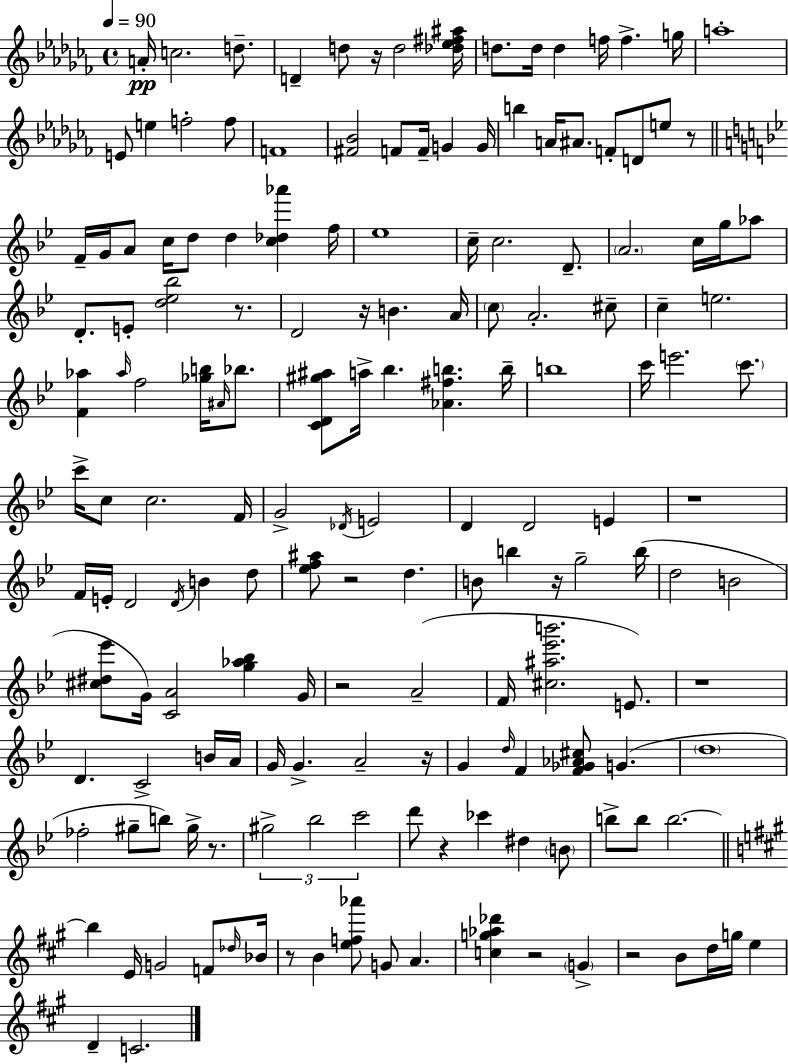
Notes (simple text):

A4/s C5/h. D5/e. D4/q D5/e R/s D5/h [Db5,Eb5,F#5,A#5]/s D5/e. D5/s D5/q F5/s F5/q. G5/s A5/w E4/e E5/q F5/h F5/e F4/w [F#4,Bb4]/h F4/e F4/s G4/q G4/s B5/q A4/s A#4/e. F4/e D4/e E5/e R/e F4/s G4/s A4/e C5/s D5/e D5/q [C5,Db5,Ab6]/q F5/s Eb5/w C5/s C5/h. D4/e. A4/h. C5/s G5/s Ab5/e D4/e. E4/e [D5,Eb5,Bb5]/h R/e. D4/h R/s B4/q. A4/s C5/e A4/h. C#5/e C5/q E5/h. [F4,Ab5]/q {Ab5/s} F5/h [Gb5,B5]/s {A#4/s} Bb5/e. [C4,D4,G#5,A#5]/e A5/s Bb5/q. [Ab4,F#5,B5]/q. B5/s B5/w C6/s E6/h. C6/e. C6/s C5/e C5/h. F4/s G4/h {Db4/s} E4/h D4/q D4/h E4/q R/w F4/s E4/s D4/h {D4/s} B4/q D5/e [Eb5,F5,A#5]/e R/h D5/q. B4/e B5/q R/s G5/h B5/s D5/h B4/h [C#5,D#5,Eb6]/e G4/s [C4,A4]/h [G5,Ab5,Bb5]/q G4/s R/h A4/h F4/s [C#5,A#5,Eb6,B6]/h. E4/e. R/w D4/q. C4/h B4/s A4/s G4/s G4/q. A4/h R/s G4/q {D5/s} F4/q [F4,Gb4,Ab4,C#5]/e G4/q. D5/w Fb5/h G#5/e B5/e G#5/s R/e. 3(G#5/h Bb5/h C6/h) D6/e R/q Cb6/q D#5/q B4/e B5/e B5/e B5/h. B5/q E4/s G4/h F4/e {Db5/s} Bb4/s R/e B4/q [E5,F5,Ab6]/e G4/e A4/q. [C5,G5,Ab5,Db6]/q R/h G4/q R/h B4/e D5/s G5/s E5/q D4/q C4/h.